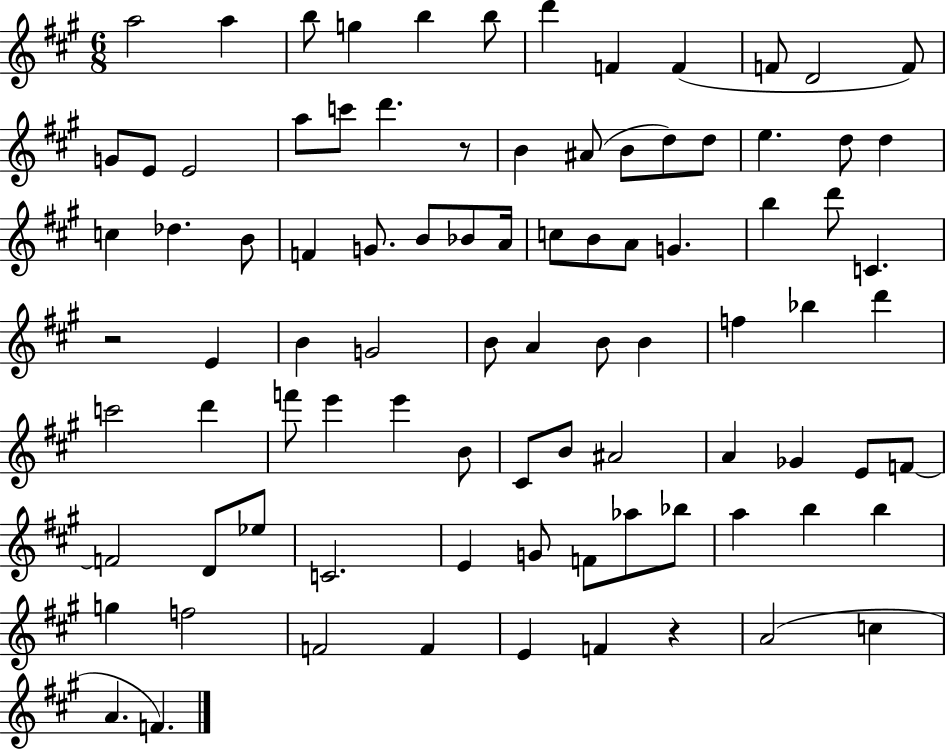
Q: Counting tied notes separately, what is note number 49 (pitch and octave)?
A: F5